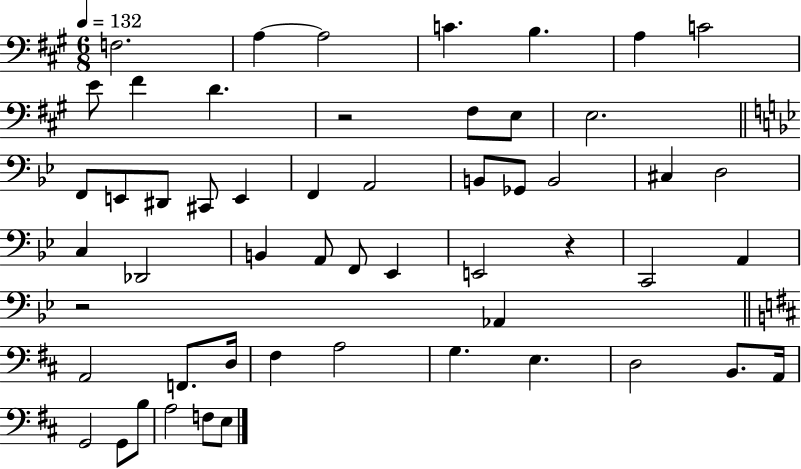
{
  \clef bass
  \numericTimeSignature
  \time 6/8
  \key a \major
  \tempo 4 = 132
  f2. | a4~ a2 | c'4. b4. | a4 c'2 | \break e'8 fis'4 d'4. | r2 fis8 e8 | e2. | \bar "||" \break \key bes \major f,8 e,8 dis,8 cis,8 e,4 | f,4 a,2 | b,8 ges,8 b,2 | cis4 d2 | \break c4 des,2 | b,4 a,8 f,8 ees,4 | e,2 r4 | c,2 a,4 | \break r2 aes,4 | \bar "||" \break \key d \major a,2 f,8. d16 | fis4 a2 | g4. e4. | d2 b,8. a,16 | \break g,2 g,8 b8 | a2 f8 e8 | \bar "|."
}